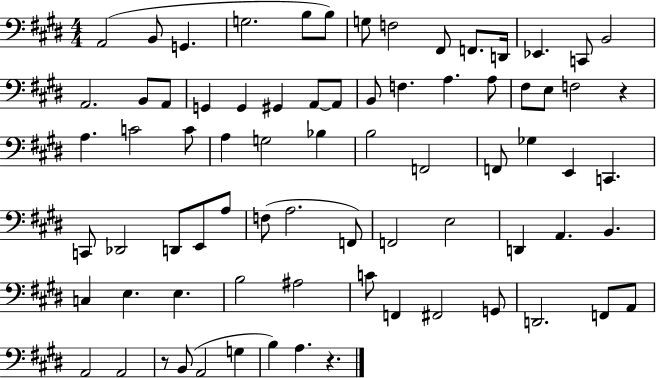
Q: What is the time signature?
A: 4/4